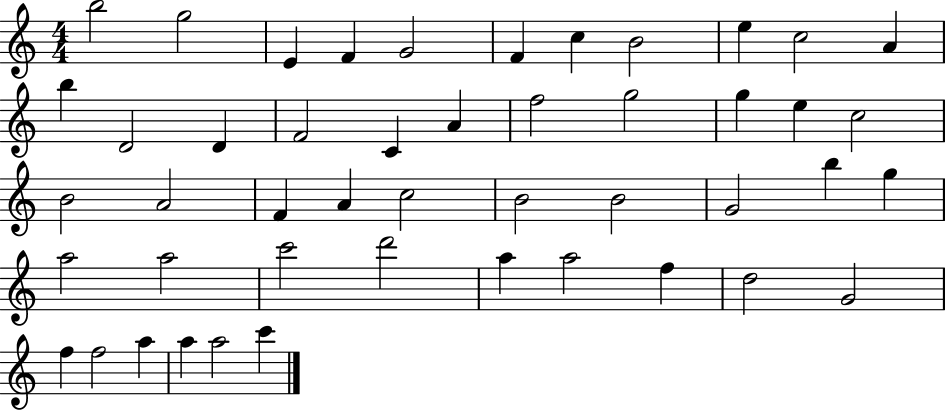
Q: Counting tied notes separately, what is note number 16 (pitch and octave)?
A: C4